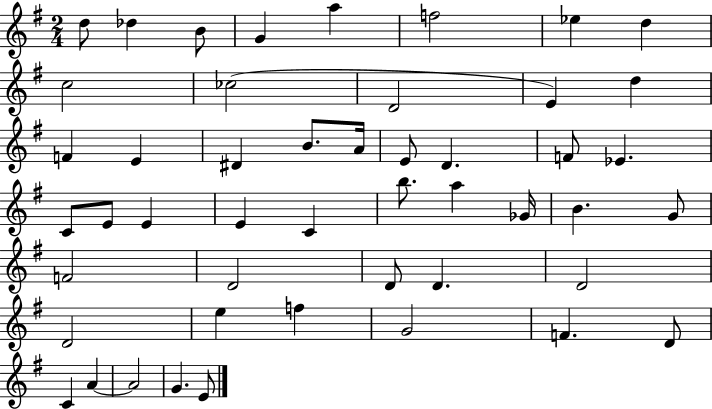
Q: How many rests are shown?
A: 0